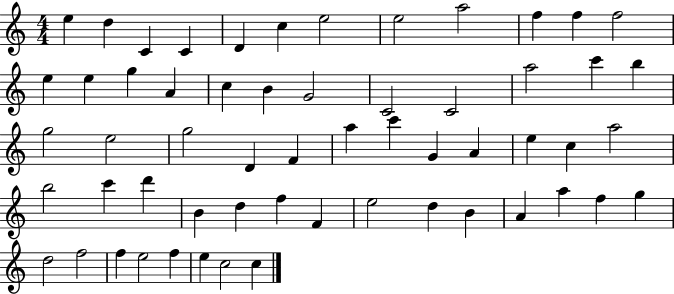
X:1
T:
M:4/4
L:1/8
K:C
e2 d2 C2 C2 | D2 c2 e4 | e4 a4 | f2 f2 f4 |
e2 e2 g2 A2 | c2 B2 G4 | C4 C4 | a4 c'2 b2 |
g4 e4 | g4 D2 F2 | a2 c'2 G2 A2 | e2 c2 a4 |
b4 c'2 d'2 | B2 d2 f2 F2 | e4 d2 B2 | A2 a2 f2 g2 |
d4 f4 | f2 e4 f2 | e2 c4 c2 |]